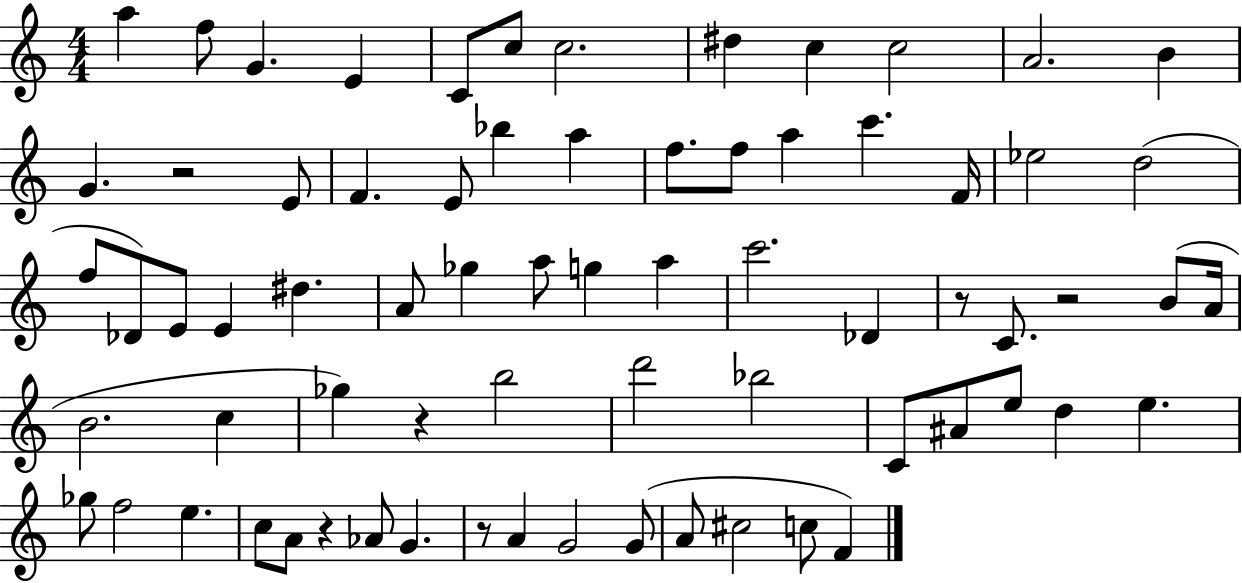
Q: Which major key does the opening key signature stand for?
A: C major